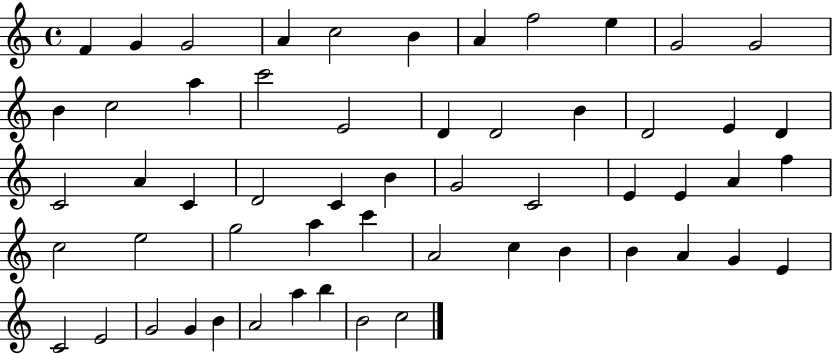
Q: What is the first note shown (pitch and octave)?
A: F4